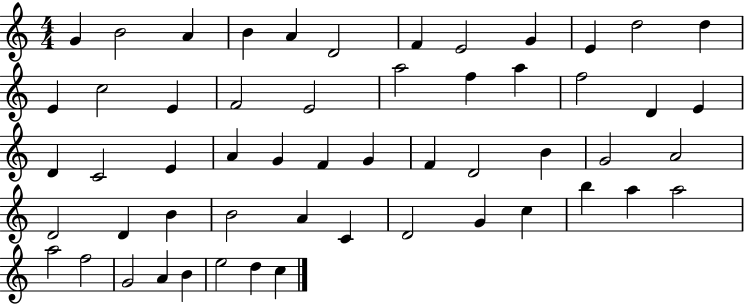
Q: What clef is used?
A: treble